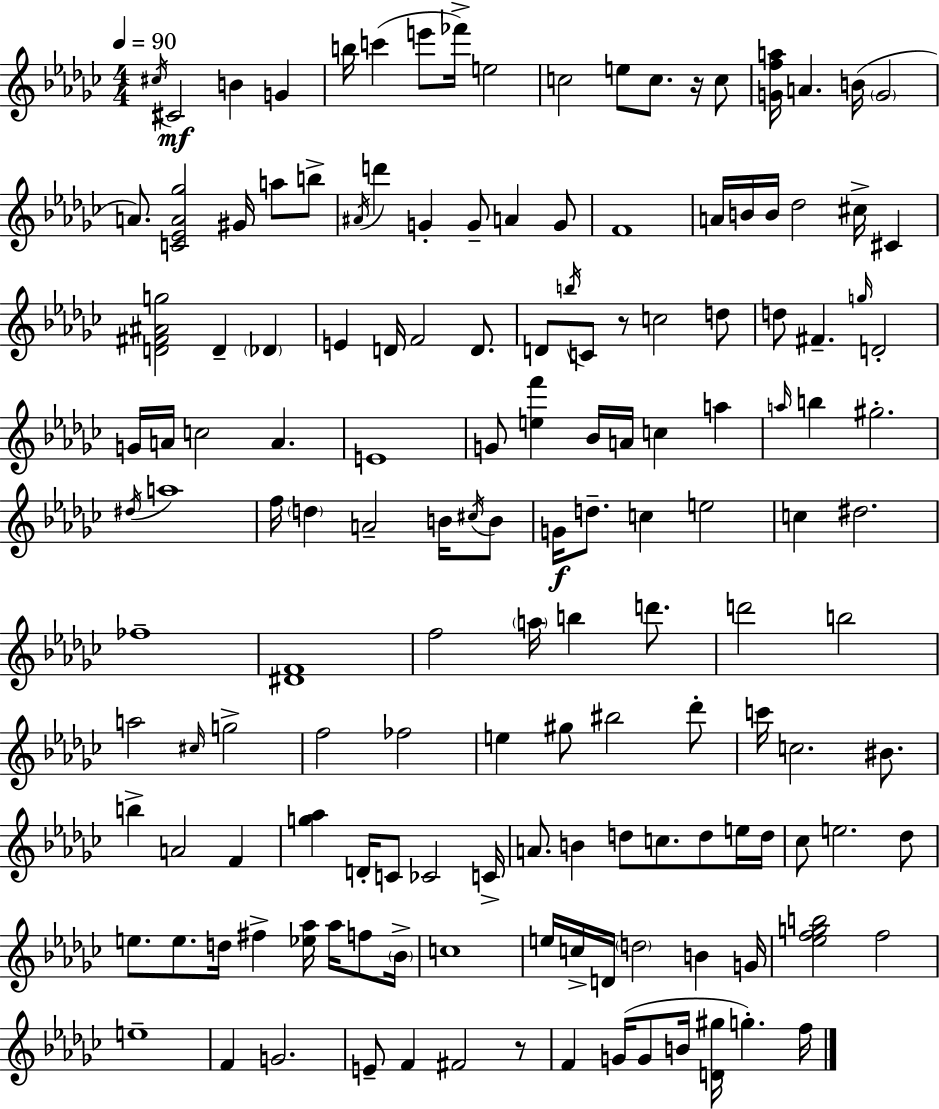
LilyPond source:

{
  \clef treble
  \numericTimeSignature
  \time 4/4
  \key ees \minor
  \tempo 4 = 90
  \acciaccatura { cis''16 }\mf cis'2 b'4 g'4 | b''16 c'''4( e'''8 fes'''16->) e''2 | c''2 e''8 c''8. r16 c''8 | <g' f'' a''>16 a'4. b'16( \parenthesize g'2 | \break a'8.) <c' ees' a' ges''>2 gis'16 a''8 b''8-> | \acciaccatura { ais'16 } d'''4 g'4-. g'8-- a'4 g'8 | f'1 | a'16 b'16 b'16 des''2 cis''16-> cis'4 | \break <d' fis' ais' g''>2 d'4-- \parenthesize des'4 | e'4 d'16 f'2 d'8. | d'8 \acciaccatura { b''16 } c'8 r8 c''2 d''8 | d''8 fis'4.-- \grace { g''16 } d'2-. | \break g'16 a'16 c''2 a'4. | e'1 | g'8 <e'' f'''>4 bes'16 a'16 c''4 a''4 | \grace { a''16 } b''4 gis''2.-. | \break \acciaccatura { dis''16 } a''1 | f''16 \parenthesize d''4 a'2-- b'16 \acciaccatura { cis''16 } b'8 | g'16\f d''8.-- c''4 e''2 | c''4 dis''2. | \break fes''1-- | <dis' f'>1 | f''2 \parenthesize a''16 b''4 d'''8. | d'''2 b''2 | \break a''2 \grace { cis''16 } g''2-> | f''2 fes''2 | e''4 gis''8 bis''2 des'''8-. | c'''16 c''2. bis'8. | \break b''4-> a'2 f'4 | <g'' aes''>4 d'16-. c'8 ces'2 c'16-> | a'8. b'4 d''8 c''8. d''8 e''16 d''16 | ces''8 e''2. des''8 | \break e''8. e''8. d''16 fis''4-> <ees'' aes''>16 aes''16 f''8 \parenthesize bes'16-> | c''1 | e''16 c''16-> d'16 \parenthesize d''2 b'4 g'16 | <ees'' f'' g'' b''>2 f''2 | \break e''1-- | f'4 g'2. | e'8-- f'4 fis'2 r8 | f'4 g'16( g'8 b'16 <d' gis''>16 g''4.-.) f''16 | \break \bar "|."
}